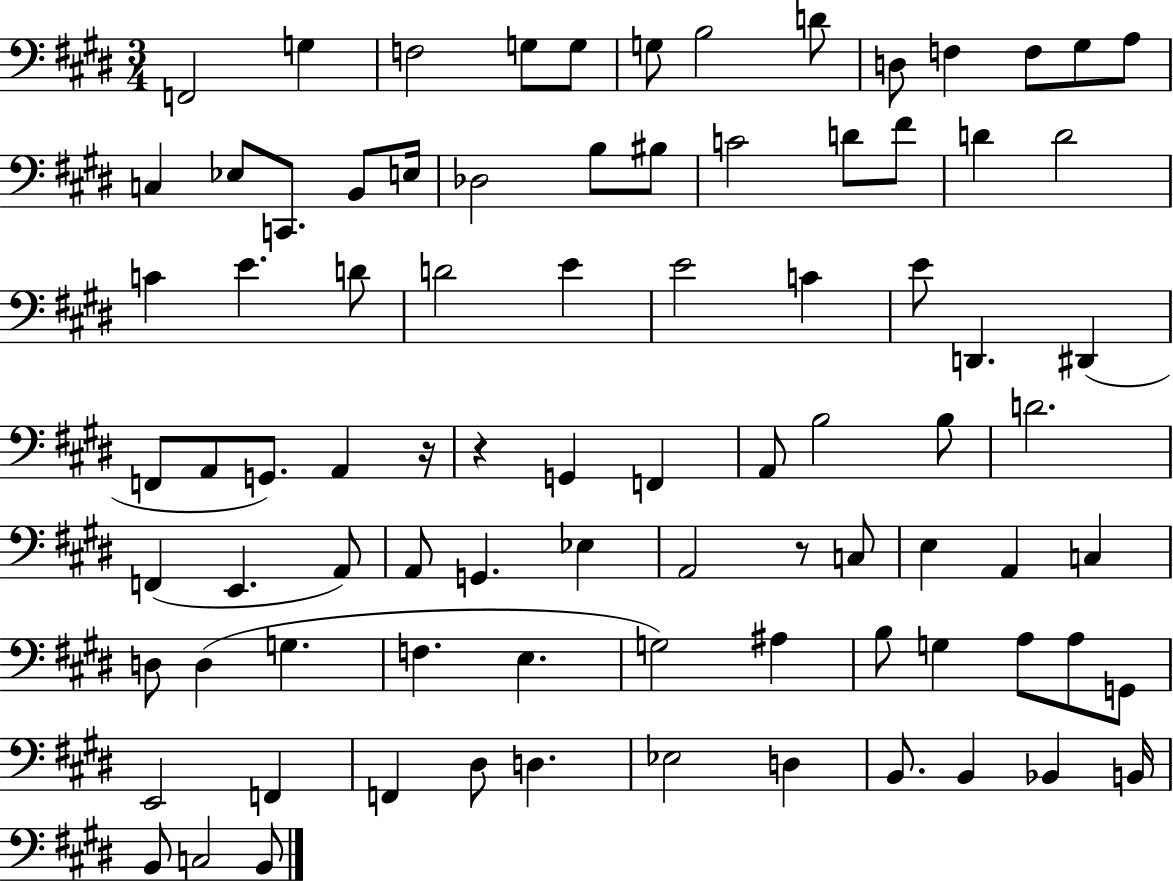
F2/h G3/q F3/h G3/e G3/e G3/e B3/h D4/e D3/e F3/q F3/e G#3/e A3/e C3/q Eb3/e C2/e. B2/e E3/s Db3/h B3/e B#3/e C4/h D4/e F#4/e D4/q D4/h C4/q E4/q. D4/e D4/h E4/q E4/h C4/q E4/e D2/q. D#2/q F2/e A2/e G2/e. A2/q R/s R/q G2/q F2/q A2/e B3/h B3/e D4/h. F2/q E2/q. A2/e A2/e G2/q. Eb3/q A2/h R/e C3/e E3/q A2/q C3/q D3/e D3/q G3/q. F3/q. E3/q. G3/h A#3/q B3/e G3/q A3/e A3/e G2/e E2/h F2/q F2/q D#3/e D3/q. Eb3/h D3/q B2/e. B2/q Bb2/q B2/s B2/e C3/h B2/e